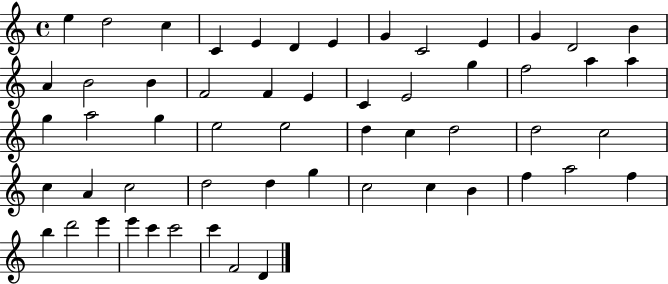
{
  \clef treble
  \time 4/4
  \defaultTimeSignature
  \key c \major
  e''4 d''2 c''4 | c'4 e'4 d'4 e'4 | g'4 c'2 e'4 | g'4 d'2 b'4 | \break a'4 b'2 b'4 | f'2 f'4 e'4 | c'4 e'2 g''4 | f''2 a''4 a''4 | \break g''4 a''2 g''4 | e''2 e''2 | d''4 c''4 d''2 | d''2 c''2 | \break c''4 a'4 c''2 | d''2 d''4 g''4 | c''2 c''4 b'4 | f''4 a''2 f''4 | \break b''4 d'''2 e'''4 | e'''4 c'''4 c'''2 | c'''4 f'2 d'4 | \bar "|."
}